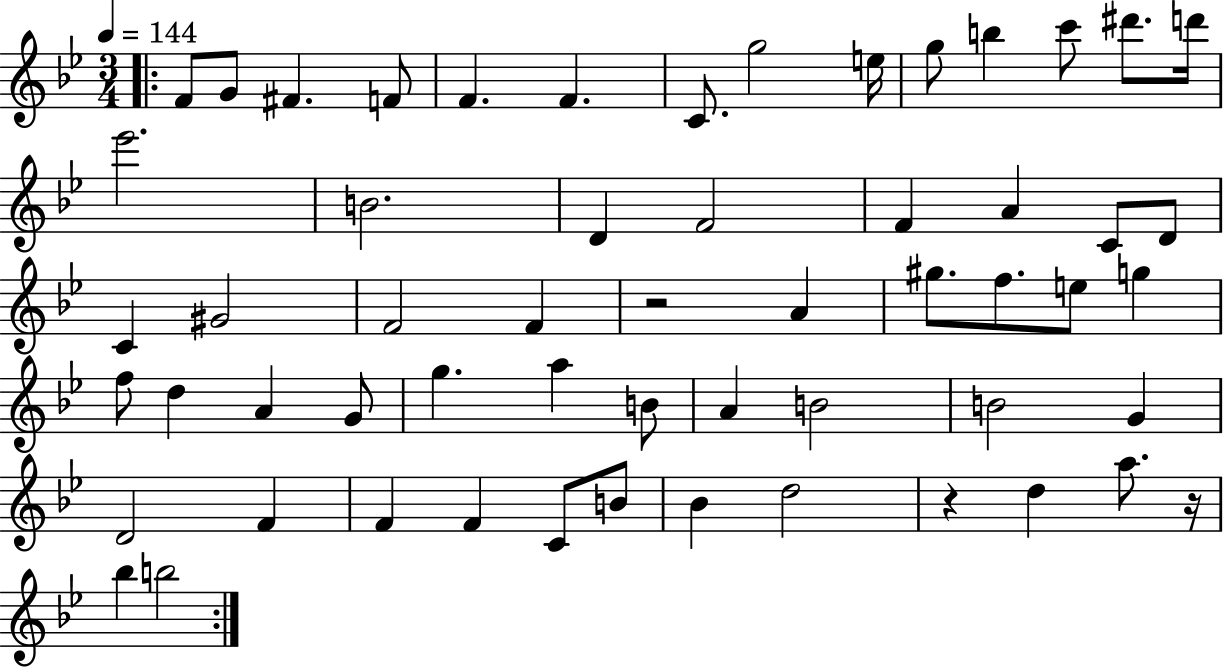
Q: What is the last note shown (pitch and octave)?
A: B5